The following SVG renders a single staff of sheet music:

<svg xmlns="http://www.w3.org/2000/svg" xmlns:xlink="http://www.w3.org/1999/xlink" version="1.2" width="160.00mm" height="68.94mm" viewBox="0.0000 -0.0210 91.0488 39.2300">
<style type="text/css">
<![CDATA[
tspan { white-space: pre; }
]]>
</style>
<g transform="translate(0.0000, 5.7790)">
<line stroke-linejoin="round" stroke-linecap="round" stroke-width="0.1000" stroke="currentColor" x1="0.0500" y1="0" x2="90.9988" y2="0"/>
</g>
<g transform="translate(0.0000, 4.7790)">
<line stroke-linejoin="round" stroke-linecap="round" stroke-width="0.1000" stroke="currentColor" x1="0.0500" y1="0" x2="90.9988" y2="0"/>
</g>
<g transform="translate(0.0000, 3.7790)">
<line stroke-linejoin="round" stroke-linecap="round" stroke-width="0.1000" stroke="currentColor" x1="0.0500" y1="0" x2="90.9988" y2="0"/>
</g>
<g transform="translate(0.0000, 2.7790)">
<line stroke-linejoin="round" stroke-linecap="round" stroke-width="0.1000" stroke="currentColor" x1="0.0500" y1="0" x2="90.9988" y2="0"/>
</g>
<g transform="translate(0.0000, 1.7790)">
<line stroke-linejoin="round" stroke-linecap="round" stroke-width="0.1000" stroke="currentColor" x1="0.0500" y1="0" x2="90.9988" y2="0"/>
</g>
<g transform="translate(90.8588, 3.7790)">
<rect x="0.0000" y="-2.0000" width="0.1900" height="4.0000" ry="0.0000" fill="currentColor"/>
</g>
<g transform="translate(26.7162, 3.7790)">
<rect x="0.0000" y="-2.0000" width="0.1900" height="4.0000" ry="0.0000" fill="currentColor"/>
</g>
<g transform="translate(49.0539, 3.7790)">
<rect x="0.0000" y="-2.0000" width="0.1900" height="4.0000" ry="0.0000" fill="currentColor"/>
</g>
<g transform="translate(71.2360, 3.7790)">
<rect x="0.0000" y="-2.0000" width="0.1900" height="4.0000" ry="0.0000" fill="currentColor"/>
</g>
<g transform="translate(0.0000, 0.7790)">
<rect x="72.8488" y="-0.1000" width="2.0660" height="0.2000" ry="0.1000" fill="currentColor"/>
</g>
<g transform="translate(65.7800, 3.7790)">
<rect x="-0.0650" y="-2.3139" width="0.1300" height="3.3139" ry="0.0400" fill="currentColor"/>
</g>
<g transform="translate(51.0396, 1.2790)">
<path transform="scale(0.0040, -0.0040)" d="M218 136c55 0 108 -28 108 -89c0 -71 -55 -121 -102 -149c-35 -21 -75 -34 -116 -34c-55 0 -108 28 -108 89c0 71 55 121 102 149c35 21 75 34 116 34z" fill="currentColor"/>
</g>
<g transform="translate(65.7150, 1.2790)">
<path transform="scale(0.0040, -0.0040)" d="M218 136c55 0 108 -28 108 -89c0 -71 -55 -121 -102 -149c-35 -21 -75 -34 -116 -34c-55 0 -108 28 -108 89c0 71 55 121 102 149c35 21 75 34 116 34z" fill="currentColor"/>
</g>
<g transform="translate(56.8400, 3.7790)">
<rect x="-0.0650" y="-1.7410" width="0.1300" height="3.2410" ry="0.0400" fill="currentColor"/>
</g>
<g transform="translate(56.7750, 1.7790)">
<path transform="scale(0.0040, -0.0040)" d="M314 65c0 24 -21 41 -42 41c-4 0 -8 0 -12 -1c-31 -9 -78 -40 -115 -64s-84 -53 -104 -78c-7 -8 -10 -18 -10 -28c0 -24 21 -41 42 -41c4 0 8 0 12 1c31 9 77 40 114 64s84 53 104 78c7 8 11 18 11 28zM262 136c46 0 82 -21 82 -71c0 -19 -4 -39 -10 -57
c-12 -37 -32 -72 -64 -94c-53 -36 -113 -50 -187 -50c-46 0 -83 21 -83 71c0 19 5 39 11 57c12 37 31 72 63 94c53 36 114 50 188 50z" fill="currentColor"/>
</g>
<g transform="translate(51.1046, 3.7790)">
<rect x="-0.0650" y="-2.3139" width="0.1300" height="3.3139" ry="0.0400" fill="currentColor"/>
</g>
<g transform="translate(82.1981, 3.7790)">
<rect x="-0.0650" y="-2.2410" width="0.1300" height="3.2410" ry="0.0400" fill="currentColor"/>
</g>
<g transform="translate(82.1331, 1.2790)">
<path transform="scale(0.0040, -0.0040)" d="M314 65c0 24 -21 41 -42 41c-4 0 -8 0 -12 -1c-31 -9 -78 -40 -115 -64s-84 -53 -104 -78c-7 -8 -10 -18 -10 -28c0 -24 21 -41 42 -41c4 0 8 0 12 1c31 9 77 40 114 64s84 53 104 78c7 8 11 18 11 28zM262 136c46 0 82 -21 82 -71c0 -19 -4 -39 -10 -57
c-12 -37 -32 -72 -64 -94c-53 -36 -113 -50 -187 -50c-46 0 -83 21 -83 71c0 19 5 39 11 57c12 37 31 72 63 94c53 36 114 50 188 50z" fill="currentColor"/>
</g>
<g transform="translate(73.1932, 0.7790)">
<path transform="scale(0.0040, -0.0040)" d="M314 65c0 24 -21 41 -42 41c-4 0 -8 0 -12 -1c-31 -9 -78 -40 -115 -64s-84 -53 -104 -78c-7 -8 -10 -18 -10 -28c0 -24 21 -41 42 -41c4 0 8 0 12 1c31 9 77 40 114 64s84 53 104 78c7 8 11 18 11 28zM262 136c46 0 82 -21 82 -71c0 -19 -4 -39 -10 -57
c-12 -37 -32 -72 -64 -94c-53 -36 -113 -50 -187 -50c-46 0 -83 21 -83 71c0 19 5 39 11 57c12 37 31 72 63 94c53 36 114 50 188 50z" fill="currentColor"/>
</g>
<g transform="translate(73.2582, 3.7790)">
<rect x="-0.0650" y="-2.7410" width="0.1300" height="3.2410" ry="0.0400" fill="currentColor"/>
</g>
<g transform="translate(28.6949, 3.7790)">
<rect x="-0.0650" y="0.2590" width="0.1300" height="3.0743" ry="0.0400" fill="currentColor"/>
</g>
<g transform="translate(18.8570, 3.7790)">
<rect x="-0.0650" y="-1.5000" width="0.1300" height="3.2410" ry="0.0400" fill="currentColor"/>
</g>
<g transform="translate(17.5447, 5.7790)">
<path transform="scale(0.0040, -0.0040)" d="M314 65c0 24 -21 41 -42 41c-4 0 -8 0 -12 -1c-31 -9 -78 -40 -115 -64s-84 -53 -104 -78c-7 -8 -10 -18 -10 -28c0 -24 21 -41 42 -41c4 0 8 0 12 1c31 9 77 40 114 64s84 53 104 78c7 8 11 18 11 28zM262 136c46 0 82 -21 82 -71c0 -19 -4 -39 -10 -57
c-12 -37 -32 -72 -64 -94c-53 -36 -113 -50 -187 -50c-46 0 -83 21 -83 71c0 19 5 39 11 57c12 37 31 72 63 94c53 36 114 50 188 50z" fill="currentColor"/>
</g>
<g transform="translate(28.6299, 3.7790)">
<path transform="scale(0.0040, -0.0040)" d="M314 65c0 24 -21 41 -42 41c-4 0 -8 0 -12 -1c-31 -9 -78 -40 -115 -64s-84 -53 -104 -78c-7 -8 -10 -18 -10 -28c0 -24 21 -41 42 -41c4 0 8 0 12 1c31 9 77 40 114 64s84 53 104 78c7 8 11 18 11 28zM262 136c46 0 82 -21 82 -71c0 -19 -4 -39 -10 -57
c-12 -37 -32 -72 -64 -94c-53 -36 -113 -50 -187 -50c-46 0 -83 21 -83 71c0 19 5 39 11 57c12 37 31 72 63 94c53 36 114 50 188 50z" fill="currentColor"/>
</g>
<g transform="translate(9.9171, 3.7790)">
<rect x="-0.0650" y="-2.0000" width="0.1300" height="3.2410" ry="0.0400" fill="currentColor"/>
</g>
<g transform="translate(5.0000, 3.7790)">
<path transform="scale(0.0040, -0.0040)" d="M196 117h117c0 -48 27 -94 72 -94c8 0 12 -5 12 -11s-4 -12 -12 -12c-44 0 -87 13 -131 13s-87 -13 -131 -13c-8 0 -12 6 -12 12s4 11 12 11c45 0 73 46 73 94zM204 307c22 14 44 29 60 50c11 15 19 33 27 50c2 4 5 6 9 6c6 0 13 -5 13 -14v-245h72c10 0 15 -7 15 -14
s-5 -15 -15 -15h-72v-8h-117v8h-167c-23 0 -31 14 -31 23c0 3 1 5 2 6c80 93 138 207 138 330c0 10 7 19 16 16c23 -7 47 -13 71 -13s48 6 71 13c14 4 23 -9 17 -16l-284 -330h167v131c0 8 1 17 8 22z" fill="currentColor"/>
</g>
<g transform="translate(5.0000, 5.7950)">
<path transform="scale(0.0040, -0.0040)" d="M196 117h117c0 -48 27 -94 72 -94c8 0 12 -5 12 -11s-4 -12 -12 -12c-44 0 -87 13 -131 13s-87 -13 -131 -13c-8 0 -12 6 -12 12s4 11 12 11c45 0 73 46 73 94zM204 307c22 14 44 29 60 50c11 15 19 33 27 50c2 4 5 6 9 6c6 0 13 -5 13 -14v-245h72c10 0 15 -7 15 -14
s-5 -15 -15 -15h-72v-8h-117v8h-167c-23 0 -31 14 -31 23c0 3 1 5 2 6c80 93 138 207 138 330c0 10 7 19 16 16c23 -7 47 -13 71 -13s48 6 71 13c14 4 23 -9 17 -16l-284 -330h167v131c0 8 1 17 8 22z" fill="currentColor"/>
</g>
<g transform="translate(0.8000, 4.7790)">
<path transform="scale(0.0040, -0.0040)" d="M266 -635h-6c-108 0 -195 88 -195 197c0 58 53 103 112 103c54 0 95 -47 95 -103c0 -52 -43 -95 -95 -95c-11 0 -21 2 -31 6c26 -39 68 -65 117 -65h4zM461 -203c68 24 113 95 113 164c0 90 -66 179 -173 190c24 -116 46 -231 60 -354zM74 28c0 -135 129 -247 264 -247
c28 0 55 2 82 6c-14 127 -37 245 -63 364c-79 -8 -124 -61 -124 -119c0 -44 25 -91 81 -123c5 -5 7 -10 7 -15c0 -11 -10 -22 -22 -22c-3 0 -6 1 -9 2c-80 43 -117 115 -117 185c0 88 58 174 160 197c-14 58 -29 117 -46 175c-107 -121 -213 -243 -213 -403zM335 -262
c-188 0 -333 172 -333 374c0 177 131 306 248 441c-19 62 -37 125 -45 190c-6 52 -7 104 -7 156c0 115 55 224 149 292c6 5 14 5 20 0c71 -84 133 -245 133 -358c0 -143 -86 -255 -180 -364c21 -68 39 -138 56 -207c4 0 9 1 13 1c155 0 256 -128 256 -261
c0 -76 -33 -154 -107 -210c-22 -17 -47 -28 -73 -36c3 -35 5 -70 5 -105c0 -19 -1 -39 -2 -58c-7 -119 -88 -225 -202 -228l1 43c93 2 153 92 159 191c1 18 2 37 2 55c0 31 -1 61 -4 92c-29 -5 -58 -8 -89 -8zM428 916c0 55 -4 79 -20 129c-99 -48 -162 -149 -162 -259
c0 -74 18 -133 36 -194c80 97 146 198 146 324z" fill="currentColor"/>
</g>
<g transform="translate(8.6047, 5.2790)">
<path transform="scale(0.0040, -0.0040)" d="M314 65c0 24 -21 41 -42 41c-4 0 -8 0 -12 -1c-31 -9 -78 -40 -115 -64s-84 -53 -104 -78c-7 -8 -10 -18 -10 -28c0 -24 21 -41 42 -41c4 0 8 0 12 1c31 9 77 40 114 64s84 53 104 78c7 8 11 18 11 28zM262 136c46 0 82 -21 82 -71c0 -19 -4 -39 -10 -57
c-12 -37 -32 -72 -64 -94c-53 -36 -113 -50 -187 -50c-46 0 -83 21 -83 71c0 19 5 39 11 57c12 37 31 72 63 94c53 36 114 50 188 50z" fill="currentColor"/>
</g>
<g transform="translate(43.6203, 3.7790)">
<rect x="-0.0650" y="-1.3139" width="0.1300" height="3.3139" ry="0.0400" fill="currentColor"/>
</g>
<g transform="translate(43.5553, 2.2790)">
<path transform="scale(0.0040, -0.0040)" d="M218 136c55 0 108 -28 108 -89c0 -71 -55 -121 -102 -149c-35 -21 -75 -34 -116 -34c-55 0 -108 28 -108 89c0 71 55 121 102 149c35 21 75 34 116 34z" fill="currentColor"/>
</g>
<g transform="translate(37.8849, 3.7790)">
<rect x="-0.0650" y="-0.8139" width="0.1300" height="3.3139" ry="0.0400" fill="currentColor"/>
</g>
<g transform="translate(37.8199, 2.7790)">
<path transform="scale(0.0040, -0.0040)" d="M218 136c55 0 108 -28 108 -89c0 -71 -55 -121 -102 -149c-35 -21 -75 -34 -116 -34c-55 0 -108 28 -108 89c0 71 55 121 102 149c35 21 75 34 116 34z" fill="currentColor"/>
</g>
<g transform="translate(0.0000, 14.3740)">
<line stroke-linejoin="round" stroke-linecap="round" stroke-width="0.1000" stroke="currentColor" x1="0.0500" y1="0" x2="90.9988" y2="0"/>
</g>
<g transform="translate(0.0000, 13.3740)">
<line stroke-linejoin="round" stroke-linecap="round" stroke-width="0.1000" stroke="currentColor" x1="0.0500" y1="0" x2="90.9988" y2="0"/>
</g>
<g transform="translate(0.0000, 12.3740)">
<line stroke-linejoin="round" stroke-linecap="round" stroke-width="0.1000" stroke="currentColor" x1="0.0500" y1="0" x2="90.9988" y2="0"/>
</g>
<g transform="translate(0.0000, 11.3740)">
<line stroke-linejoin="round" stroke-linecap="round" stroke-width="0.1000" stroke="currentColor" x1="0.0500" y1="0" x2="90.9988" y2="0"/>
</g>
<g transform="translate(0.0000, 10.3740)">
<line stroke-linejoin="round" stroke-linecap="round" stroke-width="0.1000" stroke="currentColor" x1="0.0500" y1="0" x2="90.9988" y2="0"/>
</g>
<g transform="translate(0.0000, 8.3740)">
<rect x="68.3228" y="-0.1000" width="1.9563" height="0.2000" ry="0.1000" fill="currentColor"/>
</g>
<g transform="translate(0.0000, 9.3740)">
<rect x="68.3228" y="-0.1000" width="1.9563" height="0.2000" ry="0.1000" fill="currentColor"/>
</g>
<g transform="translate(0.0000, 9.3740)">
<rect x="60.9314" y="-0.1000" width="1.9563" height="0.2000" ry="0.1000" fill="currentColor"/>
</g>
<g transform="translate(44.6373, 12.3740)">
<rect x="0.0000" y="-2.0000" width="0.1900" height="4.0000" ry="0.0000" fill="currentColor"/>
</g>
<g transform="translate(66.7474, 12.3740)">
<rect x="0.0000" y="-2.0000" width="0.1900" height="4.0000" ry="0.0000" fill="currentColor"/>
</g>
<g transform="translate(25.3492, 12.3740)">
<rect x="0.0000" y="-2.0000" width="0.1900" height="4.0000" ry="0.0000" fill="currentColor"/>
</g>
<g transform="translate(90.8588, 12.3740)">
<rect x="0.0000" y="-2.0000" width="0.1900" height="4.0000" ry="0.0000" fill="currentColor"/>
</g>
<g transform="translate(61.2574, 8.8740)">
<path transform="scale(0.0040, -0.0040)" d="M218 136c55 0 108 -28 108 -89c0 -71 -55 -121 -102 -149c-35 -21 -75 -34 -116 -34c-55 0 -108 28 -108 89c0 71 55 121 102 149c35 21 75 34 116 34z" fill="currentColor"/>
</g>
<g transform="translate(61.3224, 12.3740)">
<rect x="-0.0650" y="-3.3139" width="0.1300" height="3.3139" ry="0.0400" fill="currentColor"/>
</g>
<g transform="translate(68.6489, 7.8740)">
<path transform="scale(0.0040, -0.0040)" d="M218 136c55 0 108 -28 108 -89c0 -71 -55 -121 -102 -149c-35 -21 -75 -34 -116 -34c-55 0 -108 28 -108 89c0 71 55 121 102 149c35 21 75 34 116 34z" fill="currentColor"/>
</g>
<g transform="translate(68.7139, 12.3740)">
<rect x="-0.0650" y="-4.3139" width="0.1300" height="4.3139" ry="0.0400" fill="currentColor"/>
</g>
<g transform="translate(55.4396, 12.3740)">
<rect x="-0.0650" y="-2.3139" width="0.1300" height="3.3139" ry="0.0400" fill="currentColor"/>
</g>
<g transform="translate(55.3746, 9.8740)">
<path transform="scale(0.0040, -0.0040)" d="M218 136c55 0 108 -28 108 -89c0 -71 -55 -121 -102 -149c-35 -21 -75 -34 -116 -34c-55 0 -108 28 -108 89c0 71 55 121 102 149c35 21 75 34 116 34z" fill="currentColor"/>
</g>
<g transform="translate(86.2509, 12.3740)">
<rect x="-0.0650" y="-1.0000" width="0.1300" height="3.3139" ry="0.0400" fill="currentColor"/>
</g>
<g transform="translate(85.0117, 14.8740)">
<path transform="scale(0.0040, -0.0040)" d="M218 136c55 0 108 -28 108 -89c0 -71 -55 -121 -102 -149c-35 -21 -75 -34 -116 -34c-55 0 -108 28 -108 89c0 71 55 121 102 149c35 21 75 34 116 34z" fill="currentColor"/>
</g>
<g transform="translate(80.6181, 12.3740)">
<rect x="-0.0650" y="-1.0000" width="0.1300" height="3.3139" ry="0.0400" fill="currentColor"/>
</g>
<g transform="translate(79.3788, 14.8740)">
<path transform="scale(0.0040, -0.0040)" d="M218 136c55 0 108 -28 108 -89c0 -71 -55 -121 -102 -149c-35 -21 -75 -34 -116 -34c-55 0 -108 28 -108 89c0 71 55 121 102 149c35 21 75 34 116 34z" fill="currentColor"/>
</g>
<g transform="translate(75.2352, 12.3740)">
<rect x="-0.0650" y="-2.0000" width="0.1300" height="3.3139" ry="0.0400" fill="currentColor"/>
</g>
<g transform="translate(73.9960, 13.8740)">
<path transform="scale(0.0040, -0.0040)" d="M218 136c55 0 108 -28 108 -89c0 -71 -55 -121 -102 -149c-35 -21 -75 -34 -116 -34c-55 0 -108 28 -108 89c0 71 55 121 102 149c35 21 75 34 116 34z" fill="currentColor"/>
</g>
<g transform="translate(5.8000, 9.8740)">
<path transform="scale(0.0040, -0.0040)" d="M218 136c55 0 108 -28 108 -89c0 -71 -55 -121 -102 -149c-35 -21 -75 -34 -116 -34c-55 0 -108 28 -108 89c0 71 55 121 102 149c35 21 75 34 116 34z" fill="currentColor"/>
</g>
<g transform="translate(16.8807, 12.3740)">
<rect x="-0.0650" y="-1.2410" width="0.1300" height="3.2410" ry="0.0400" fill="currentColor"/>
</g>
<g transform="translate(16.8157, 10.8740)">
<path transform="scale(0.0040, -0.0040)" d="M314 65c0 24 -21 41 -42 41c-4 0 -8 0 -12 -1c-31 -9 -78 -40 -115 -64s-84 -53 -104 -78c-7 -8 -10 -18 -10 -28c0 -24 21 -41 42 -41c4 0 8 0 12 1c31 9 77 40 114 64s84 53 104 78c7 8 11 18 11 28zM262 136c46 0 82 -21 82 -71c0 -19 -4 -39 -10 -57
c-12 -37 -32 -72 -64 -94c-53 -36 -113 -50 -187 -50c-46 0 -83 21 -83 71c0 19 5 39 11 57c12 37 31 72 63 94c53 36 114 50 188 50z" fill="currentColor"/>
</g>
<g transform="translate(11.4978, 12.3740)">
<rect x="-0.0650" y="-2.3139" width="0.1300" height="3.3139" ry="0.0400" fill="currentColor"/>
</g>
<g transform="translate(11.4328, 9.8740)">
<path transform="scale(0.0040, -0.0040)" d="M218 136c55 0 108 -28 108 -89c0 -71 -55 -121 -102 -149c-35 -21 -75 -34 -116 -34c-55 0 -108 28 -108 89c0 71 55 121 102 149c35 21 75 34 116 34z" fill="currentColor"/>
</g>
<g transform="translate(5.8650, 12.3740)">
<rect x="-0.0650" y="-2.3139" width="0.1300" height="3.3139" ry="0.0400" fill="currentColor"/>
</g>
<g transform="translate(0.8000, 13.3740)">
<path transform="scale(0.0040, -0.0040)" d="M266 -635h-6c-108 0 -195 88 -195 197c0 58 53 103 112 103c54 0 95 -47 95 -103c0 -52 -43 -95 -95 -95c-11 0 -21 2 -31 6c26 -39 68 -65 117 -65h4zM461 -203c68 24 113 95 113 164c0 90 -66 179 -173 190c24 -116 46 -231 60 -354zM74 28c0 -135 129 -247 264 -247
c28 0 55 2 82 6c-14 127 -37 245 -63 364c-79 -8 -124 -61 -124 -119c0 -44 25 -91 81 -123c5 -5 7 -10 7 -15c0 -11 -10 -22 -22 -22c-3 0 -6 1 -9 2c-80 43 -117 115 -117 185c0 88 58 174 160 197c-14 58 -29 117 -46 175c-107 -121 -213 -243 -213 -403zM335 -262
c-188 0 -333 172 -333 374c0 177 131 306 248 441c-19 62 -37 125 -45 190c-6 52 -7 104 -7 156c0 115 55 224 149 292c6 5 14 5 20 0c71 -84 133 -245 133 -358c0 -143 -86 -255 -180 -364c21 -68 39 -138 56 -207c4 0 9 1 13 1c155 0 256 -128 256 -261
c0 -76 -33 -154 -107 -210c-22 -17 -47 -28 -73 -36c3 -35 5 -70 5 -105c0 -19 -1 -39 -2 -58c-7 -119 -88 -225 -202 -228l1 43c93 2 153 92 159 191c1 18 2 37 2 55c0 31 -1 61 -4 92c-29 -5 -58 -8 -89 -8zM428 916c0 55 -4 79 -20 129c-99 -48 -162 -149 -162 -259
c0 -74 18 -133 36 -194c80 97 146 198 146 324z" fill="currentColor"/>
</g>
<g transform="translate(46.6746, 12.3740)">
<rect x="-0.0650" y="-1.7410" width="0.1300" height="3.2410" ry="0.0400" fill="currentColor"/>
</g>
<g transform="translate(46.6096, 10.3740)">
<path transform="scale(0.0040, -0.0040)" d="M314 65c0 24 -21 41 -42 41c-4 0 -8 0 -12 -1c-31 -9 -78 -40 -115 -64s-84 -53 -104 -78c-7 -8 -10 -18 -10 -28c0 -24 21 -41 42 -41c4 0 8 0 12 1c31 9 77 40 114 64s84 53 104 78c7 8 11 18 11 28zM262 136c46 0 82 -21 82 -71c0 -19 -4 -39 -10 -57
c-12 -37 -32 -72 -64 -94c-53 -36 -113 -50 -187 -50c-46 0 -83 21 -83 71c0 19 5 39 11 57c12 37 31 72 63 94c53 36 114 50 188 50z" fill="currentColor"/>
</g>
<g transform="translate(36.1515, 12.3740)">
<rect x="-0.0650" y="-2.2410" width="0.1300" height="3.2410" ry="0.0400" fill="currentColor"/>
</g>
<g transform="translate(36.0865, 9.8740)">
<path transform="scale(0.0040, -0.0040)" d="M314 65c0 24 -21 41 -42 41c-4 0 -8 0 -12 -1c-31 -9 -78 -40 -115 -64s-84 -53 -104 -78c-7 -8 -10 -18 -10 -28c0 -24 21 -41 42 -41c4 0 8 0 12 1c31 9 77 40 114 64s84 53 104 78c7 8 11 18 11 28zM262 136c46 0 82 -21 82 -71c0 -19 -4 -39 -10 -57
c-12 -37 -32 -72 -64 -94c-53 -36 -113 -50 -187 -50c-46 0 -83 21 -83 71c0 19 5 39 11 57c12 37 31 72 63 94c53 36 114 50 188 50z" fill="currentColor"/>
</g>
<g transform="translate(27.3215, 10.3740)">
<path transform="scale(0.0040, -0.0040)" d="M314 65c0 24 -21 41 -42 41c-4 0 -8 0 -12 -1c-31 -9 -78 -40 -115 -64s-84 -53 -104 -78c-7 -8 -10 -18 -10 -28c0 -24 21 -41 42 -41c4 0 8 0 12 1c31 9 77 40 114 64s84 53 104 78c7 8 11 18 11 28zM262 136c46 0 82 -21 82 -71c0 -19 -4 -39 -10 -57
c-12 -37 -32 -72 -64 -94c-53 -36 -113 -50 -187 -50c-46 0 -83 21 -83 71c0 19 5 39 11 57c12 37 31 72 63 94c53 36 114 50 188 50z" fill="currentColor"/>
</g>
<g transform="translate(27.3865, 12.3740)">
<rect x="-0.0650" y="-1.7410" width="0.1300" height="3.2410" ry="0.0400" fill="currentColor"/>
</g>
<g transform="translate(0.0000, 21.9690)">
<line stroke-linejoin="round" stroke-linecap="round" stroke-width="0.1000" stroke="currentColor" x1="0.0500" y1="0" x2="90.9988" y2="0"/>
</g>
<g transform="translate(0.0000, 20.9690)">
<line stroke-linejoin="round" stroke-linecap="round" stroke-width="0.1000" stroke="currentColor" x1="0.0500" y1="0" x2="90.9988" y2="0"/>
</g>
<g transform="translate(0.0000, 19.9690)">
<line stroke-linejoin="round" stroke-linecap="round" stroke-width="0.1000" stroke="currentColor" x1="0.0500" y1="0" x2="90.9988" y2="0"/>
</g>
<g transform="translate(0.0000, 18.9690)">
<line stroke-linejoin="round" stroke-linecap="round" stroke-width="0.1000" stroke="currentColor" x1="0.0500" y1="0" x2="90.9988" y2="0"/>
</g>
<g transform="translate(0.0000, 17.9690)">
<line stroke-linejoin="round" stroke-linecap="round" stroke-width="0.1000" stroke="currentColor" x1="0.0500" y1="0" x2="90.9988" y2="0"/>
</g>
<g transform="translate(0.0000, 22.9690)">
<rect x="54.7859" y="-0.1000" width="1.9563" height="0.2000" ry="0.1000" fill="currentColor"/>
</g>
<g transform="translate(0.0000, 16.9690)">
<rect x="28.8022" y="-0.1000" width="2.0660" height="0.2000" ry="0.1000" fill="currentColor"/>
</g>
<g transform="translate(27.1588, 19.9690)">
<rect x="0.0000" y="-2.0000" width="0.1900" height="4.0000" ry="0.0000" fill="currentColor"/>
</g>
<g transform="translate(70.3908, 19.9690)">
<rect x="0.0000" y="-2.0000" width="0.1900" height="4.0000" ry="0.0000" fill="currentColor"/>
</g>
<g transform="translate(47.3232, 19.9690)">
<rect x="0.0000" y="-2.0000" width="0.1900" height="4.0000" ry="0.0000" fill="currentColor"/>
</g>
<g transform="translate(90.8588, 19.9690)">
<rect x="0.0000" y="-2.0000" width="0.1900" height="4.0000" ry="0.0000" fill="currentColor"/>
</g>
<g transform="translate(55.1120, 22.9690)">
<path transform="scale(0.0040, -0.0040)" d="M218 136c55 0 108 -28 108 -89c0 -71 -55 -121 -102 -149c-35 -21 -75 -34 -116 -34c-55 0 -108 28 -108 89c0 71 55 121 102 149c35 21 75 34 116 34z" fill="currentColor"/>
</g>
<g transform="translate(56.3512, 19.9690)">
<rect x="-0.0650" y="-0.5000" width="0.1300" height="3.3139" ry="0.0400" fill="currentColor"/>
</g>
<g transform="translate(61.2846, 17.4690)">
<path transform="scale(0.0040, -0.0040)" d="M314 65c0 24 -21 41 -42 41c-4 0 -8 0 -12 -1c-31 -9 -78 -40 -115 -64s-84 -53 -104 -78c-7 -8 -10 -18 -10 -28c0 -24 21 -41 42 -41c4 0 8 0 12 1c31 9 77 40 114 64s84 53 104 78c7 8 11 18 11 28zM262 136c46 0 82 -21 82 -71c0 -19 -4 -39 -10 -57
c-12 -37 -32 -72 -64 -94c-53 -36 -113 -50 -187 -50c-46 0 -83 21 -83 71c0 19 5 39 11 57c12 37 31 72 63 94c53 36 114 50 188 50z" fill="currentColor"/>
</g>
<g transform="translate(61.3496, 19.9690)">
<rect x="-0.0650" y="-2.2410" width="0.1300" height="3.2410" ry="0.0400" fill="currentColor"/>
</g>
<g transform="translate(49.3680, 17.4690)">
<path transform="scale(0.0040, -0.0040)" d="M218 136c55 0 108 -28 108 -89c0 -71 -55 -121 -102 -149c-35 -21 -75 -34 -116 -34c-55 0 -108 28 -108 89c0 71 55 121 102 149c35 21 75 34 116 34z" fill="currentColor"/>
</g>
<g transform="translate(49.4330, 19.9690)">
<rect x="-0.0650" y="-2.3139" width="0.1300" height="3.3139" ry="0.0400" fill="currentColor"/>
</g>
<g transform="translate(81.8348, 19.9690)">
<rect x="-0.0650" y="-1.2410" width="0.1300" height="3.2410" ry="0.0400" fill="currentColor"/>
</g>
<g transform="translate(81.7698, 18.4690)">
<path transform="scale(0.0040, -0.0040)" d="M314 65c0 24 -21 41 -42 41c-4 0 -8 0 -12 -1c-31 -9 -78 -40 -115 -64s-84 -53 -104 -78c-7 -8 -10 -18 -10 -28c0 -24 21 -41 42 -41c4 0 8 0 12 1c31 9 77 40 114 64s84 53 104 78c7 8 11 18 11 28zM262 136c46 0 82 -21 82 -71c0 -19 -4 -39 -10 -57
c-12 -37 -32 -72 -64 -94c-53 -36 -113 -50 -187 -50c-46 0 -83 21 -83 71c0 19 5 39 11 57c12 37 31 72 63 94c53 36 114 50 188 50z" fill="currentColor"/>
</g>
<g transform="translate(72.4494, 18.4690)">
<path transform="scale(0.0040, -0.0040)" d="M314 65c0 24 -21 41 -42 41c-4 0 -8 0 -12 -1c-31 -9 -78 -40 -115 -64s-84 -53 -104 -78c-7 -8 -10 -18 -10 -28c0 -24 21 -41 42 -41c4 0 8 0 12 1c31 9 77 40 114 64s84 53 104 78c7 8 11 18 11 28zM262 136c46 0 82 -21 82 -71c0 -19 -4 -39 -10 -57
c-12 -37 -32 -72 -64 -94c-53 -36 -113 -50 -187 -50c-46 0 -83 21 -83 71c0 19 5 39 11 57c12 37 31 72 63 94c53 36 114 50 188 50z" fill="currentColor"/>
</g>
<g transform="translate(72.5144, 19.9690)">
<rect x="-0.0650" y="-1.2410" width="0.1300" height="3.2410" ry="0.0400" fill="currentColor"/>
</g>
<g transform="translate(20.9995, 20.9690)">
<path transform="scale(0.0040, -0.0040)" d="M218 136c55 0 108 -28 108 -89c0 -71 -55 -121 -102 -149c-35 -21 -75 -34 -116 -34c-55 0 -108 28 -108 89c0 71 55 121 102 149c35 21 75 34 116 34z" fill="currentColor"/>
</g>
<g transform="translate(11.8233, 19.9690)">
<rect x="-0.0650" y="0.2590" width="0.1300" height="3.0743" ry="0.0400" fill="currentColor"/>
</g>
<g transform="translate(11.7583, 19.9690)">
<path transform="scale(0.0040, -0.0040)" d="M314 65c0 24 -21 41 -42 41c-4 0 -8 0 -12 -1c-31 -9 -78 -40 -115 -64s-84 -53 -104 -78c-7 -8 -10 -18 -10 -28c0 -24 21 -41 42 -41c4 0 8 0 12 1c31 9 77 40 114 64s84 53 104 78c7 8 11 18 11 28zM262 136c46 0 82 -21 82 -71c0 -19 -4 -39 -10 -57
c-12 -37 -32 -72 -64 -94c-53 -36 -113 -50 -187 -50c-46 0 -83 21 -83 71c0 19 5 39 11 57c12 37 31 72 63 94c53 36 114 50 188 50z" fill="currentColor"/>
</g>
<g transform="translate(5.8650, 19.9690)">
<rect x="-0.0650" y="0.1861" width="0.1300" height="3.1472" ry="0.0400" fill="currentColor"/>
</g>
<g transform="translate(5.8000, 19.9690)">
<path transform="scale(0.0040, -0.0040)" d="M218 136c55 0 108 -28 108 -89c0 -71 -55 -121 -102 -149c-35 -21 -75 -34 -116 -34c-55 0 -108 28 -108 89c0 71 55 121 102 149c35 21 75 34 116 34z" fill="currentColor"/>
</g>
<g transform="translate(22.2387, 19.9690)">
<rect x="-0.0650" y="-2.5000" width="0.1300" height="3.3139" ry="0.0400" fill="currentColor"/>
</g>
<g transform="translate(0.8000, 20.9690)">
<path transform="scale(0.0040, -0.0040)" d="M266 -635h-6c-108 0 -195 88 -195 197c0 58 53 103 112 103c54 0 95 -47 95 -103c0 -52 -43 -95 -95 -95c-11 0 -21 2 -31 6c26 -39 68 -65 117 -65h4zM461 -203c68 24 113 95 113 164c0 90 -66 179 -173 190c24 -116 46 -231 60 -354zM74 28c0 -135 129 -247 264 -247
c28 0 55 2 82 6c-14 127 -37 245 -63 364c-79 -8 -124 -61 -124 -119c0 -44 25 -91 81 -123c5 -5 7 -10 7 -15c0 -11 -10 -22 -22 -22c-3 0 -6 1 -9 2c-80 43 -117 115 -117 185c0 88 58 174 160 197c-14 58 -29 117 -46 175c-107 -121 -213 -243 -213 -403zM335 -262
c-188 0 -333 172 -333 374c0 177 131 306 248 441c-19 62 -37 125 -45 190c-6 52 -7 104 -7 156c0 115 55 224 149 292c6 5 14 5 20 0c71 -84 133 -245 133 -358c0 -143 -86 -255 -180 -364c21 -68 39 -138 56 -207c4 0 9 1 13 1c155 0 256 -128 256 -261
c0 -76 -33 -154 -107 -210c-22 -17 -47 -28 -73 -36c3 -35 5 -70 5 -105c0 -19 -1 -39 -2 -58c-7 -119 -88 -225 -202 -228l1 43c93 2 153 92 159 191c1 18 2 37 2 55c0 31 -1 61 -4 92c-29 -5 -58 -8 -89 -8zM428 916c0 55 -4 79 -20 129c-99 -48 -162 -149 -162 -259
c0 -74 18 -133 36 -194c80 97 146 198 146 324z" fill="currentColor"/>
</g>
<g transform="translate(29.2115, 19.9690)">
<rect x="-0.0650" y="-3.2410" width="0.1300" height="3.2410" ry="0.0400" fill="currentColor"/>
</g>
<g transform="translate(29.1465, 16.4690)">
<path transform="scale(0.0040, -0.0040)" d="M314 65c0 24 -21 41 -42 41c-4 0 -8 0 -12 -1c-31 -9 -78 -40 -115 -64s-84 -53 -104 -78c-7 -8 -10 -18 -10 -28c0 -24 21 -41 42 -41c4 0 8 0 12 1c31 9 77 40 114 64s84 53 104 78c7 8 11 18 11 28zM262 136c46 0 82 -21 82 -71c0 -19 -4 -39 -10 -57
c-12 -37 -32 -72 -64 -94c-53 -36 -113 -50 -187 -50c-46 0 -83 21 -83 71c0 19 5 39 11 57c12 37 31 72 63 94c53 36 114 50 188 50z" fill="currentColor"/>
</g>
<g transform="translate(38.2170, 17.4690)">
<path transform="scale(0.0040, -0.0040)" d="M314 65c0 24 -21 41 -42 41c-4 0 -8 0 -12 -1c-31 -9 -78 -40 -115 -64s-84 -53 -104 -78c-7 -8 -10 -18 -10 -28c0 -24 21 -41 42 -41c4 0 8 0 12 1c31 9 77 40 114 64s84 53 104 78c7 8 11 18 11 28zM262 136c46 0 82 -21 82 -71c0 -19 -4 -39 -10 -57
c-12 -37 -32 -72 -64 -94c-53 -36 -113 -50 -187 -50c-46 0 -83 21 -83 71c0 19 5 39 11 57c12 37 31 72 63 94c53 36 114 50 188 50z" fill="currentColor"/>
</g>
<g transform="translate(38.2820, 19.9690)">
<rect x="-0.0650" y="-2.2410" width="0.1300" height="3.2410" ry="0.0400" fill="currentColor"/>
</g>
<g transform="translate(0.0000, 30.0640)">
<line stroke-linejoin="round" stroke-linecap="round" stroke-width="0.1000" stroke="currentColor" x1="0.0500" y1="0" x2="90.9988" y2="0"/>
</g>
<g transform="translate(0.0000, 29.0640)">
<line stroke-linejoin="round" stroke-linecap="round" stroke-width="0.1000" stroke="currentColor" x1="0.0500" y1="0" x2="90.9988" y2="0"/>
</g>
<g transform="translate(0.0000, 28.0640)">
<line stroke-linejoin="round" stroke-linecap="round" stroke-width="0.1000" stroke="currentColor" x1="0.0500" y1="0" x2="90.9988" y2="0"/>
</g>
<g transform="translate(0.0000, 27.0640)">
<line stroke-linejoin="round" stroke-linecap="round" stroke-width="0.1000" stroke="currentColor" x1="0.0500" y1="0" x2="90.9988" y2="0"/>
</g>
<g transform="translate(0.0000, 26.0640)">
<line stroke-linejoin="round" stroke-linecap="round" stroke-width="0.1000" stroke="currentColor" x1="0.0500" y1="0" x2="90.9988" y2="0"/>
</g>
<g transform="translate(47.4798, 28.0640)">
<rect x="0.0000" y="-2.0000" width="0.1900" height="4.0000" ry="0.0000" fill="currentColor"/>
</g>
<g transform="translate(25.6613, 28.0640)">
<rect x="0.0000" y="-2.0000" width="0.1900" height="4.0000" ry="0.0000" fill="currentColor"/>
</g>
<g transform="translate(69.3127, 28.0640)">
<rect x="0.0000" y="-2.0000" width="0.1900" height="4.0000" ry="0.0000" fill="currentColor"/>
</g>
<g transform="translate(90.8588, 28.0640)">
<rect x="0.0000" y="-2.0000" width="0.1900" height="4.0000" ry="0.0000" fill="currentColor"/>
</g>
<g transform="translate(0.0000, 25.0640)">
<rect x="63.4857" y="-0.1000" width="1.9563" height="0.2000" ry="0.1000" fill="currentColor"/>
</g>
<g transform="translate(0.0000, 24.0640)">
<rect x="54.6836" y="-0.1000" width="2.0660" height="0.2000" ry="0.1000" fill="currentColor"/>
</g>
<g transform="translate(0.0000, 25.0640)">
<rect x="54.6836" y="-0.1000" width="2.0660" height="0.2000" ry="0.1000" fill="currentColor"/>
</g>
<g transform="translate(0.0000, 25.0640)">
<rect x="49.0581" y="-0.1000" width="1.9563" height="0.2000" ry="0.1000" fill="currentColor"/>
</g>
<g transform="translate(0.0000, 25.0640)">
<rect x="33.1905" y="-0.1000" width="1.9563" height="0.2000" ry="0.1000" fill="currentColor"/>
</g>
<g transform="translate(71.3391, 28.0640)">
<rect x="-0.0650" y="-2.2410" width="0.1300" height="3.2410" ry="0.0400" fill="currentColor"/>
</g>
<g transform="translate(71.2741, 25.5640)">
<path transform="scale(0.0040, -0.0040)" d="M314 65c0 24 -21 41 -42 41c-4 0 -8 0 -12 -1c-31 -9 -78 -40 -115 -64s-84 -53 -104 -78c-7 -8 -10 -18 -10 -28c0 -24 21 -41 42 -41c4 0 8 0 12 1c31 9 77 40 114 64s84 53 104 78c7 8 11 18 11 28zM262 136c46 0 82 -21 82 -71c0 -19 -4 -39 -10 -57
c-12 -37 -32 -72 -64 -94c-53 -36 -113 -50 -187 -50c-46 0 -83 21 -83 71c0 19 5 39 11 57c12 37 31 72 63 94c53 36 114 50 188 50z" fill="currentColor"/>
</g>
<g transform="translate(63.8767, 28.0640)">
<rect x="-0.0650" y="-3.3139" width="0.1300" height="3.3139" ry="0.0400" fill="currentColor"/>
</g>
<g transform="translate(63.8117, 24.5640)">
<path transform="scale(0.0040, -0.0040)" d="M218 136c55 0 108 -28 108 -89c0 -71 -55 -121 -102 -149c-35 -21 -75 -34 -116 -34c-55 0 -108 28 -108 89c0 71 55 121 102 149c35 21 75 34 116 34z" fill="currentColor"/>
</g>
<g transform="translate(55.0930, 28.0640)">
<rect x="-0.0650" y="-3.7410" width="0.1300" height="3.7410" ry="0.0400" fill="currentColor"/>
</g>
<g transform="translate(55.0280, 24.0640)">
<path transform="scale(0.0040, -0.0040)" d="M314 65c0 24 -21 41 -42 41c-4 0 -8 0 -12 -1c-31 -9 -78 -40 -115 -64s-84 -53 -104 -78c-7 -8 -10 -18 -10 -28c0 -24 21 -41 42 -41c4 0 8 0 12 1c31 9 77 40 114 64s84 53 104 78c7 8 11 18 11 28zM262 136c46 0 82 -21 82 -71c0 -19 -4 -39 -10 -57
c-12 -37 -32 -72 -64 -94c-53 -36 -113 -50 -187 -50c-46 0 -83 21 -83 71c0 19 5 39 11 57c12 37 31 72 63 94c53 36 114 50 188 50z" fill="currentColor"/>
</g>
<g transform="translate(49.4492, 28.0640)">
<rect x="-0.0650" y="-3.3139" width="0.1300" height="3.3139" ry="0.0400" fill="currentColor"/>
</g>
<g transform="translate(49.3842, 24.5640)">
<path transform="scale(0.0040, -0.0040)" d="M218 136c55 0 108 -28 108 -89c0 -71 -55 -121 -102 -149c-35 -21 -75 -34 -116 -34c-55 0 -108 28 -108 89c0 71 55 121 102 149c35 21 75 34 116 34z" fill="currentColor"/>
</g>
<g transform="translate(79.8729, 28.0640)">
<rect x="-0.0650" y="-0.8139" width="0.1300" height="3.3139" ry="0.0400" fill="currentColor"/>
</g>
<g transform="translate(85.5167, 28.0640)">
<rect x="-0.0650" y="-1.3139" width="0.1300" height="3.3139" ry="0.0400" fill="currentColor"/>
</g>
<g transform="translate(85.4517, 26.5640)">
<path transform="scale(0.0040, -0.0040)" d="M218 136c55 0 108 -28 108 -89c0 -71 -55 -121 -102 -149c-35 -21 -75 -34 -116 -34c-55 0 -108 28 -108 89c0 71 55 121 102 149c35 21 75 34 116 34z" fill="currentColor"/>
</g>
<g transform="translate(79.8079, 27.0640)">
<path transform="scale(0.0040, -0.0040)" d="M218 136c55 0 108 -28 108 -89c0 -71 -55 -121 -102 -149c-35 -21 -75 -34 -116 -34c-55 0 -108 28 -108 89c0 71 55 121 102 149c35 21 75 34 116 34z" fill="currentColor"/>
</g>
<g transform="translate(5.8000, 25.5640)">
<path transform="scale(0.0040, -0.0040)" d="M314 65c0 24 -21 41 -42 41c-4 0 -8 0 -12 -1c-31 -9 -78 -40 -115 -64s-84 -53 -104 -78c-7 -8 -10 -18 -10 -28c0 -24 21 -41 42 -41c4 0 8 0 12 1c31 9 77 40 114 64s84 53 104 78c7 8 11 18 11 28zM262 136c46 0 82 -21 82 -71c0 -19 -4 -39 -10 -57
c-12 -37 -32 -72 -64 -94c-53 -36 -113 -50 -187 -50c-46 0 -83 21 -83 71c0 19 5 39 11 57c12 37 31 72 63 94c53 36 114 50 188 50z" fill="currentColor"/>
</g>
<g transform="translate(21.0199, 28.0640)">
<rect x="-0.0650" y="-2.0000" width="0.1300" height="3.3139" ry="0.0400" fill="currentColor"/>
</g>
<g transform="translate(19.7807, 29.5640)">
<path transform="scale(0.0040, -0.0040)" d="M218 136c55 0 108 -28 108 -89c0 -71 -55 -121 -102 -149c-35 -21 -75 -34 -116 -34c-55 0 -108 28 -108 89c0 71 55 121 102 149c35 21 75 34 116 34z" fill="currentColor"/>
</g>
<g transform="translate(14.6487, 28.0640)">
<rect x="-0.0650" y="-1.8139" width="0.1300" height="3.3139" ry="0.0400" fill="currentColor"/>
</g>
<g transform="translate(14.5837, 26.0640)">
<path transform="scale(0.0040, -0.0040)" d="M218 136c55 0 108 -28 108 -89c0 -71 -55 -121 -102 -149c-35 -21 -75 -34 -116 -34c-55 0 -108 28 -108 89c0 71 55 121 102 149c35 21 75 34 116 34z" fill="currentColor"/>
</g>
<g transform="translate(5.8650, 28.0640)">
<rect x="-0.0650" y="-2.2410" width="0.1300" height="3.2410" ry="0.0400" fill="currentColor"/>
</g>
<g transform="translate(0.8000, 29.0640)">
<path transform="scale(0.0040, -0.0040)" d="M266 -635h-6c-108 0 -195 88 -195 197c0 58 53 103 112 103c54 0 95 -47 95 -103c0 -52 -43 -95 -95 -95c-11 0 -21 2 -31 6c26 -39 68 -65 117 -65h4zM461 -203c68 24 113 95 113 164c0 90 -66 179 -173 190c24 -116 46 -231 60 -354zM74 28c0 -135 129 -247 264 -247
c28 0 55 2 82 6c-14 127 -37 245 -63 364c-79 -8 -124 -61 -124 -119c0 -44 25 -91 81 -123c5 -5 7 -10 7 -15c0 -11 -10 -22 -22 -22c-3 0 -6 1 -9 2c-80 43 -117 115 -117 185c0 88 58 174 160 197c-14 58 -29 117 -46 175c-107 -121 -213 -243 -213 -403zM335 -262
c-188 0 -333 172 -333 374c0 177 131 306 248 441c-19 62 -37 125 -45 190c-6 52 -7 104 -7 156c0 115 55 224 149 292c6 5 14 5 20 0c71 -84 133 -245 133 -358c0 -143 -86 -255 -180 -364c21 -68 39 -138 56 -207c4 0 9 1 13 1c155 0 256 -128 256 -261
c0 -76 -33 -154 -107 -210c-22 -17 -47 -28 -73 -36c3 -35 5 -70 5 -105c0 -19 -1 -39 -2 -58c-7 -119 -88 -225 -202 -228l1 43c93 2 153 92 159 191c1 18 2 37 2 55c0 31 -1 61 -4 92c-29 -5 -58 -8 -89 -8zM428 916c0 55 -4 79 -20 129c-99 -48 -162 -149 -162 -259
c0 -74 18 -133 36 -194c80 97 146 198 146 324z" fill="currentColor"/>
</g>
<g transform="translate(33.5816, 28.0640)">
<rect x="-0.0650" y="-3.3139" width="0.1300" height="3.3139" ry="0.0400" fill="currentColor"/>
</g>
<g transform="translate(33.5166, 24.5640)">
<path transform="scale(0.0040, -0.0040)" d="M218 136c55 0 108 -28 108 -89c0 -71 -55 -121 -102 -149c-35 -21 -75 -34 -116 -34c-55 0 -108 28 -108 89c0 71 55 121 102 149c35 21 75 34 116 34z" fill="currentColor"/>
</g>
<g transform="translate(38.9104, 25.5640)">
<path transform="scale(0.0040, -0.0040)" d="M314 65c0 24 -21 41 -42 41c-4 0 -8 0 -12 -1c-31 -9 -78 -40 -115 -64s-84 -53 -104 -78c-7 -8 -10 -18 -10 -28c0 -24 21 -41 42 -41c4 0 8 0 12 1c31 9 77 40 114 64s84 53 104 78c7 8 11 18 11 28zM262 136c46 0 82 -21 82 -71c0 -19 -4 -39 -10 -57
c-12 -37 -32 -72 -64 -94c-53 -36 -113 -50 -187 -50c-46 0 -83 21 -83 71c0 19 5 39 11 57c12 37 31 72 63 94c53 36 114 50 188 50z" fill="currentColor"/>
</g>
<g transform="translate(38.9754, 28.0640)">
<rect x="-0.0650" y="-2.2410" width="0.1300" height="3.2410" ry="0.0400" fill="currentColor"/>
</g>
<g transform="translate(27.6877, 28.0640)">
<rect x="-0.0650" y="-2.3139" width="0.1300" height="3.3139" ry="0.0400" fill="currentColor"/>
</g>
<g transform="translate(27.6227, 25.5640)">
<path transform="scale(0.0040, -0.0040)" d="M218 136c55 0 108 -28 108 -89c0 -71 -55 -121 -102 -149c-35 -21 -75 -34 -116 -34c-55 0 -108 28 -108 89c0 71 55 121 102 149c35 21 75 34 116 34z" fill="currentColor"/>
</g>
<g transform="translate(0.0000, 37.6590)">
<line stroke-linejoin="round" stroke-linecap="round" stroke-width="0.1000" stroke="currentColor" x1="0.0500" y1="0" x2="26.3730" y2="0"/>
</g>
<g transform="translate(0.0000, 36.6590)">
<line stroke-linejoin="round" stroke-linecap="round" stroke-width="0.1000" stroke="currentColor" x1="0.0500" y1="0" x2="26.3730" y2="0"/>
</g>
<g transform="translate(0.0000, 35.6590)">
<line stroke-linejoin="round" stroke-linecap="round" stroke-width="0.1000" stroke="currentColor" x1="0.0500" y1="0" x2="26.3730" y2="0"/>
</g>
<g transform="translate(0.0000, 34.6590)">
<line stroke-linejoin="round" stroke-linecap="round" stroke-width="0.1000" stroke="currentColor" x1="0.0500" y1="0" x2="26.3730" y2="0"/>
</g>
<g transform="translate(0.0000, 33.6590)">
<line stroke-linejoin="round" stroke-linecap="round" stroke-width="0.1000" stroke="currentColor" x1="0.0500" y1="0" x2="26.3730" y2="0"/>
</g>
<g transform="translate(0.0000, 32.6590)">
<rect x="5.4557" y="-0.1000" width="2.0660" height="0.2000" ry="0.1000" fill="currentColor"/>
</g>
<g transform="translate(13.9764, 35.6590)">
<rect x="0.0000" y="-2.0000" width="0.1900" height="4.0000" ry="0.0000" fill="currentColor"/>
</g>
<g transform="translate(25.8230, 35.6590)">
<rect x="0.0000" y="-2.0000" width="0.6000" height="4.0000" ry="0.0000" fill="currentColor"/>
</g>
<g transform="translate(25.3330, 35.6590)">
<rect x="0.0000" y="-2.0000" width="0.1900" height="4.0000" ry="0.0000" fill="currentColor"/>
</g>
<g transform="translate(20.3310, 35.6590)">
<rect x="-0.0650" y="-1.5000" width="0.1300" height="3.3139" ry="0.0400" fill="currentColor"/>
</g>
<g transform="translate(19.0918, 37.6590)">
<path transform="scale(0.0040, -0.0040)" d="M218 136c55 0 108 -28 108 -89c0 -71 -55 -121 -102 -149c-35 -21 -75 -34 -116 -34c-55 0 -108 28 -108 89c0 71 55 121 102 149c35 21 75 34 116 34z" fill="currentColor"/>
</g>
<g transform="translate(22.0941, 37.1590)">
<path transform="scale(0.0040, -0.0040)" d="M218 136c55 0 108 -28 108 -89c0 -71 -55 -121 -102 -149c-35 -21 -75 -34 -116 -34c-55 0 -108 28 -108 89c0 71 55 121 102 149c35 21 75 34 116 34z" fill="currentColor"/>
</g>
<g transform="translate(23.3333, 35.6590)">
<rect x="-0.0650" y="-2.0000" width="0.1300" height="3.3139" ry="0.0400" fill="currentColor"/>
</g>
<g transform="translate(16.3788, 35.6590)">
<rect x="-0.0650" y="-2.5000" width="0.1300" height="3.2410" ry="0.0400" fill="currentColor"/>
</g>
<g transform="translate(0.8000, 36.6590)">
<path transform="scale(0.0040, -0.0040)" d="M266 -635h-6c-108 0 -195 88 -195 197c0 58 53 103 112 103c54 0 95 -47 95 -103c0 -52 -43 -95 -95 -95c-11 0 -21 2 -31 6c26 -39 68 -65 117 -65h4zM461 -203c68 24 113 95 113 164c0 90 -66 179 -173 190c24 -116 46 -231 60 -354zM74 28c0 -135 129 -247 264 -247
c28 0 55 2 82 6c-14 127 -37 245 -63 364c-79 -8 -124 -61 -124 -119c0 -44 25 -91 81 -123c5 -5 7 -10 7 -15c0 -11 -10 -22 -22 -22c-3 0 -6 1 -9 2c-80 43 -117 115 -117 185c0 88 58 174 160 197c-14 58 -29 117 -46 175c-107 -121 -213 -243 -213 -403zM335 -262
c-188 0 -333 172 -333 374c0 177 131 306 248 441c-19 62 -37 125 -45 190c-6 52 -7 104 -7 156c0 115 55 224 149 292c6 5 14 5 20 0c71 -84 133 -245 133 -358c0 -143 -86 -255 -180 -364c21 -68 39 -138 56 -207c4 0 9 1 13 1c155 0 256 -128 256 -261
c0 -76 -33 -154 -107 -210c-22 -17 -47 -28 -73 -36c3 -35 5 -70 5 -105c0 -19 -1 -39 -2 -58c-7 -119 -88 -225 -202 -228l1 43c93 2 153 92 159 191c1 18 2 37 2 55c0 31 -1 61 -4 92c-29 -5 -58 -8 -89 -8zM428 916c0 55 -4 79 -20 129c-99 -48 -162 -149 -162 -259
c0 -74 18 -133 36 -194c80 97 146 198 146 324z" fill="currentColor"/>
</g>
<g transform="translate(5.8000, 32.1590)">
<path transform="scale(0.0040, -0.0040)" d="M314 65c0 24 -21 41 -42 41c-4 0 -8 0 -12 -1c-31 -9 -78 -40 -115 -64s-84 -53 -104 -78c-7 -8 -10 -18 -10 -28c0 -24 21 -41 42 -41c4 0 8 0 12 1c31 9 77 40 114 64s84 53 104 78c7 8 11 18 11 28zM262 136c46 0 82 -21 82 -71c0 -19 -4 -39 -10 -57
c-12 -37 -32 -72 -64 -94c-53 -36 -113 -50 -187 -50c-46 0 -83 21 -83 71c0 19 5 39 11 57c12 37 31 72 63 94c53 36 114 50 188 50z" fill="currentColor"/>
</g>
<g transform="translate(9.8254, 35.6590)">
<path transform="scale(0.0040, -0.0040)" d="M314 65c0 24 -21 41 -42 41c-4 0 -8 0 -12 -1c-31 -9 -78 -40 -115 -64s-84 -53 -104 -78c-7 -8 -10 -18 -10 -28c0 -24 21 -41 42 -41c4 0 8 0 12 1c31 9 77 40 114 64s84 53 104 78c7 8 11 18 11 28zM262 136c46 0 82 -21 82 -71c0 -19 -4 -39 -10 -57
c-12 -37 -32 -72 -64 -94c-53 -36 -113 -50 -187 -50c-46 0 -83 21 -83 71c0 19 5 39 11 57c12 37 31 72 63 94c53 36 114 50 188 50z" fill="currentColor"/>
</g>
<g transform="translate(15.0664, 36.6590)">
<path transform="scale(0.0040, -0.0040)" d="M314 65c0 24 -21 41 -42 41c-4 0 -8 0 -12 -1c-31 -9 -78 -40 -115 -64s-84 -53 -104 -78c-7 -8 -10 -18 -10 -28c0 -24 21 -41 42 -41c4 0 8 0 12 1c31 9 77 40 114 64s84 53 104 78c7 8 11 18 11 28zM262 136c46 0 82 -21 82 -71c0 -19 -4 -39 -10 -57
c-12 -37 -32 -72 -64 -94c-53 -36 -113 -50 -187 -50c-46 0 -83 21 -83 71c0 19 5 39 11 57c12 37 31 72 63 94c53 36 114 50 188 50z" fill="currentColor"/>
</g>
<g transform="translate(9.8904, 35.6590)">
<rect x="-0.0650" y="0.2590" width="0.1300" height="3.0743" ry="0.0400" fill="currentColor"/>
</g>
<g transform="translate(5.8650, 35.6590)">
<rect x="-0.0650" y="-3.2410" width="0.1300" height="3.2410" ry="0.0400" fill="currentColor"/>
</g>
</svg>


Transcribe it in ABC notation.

X:1
T:
M:4/4
L:1/8
K:C
F4 E4 | B4 d2 e2 | g2 f4 g2 | a4 g4 |
g2 g2 e4 | f4 g4 | f4 g2 b2 | d'2 F2 D2 D2 |
B2 B4 G2 | b4 g4 | g2 C2 g4 | e4 e4 |
g4 f2 F2 | g2 b2 g4 | b2 c'4 b2 | g4 d2 e2 |
b4 B4 | G4 E2 F2 |]